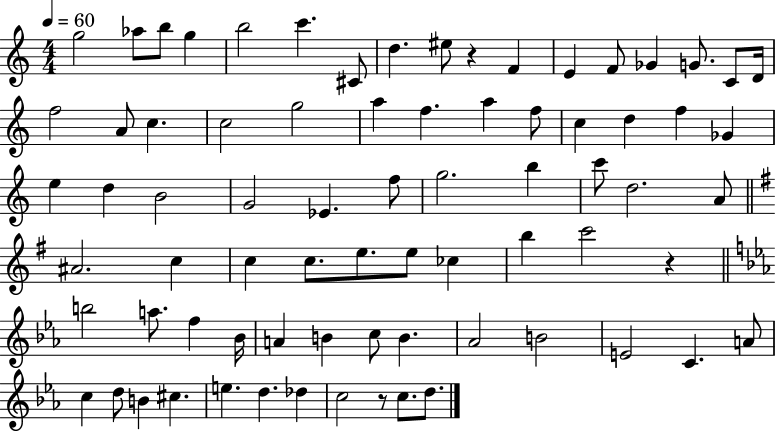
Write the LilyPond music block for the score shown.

{
  \clef treble
  \numericTimeSignature
  \time 4/4
  \key c \major
  \tempo 4 = 60
  g''2 aes''8 b''8 g''4 | b''2 c'''4. cis'8 | d''4. eis''8 r4 f'4 | e'4 f'8 ges'4 g'8. c'8 d'16 | \break f''2 a'8 c''4. | c''2 g''2 | a''4 f''4. a''4 f''8 | c''4 d''4 f''4 ges'4 | \break e''4 d''4 b'2 | g'2 ees'4. f''8 | g''2. b''4 | c'''8 d''2. a'8 | \break \bar "||" \break \key g \major ais'2. c''4 | c''4 c''8. e''8. e''8 ces''4 | b''4 c'''2 r4 | \bar "||" \break \key c \minor b''2 a''8. f''4 bes'16 | a'4 b'4 c''8 b'4. | aes'2 b'2 | e'2 c'4. a'8 | \break c''4 d''8 b'4 cis''4. | e''4. d''4. des''4 | c''2 r8 c''8. d''8. | \bar "|."
}